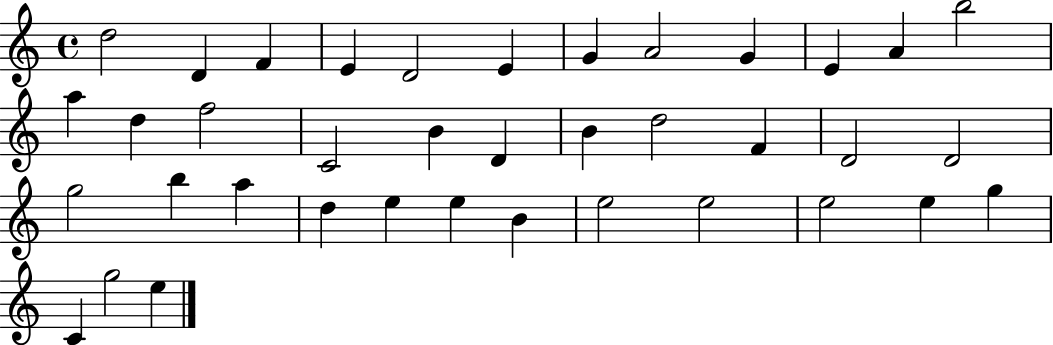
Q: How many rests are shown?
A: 0